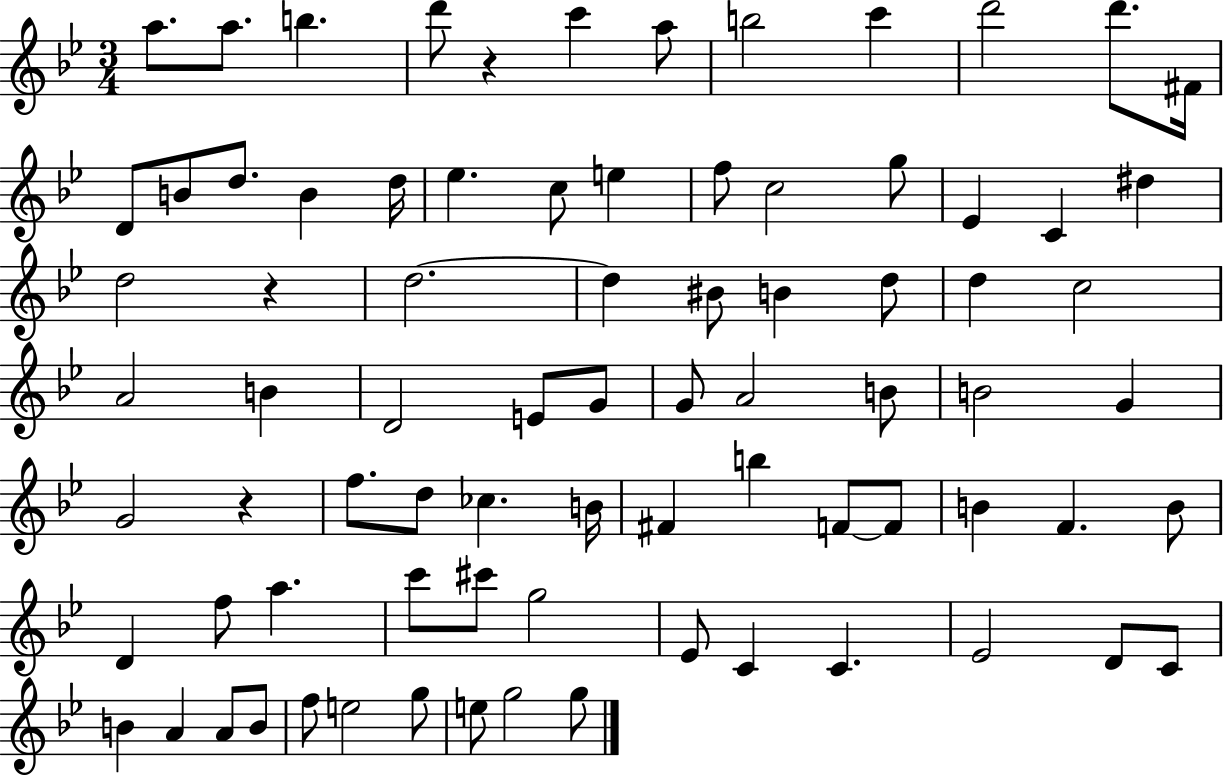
X:1
T:
M:3/4
L:1/8
K:Bb
a3/2 a3/2 =b3 | d' z2 c'2 a | =b4 c'2 | d'4 d'3/2 ^F/2 |
D =B d3/2 =B2 d/2 | e3 c =e2 | f c4 g | E2 C2 ^d2 |
d4 z2 | d6- | d2 ^B =B2 d | d2 c4 |
A4 =B2 | D4 =E G | G A4 =B | =B4 G2 |
G4 z2 | f3/2 d _c3 =B/2 | ^F2 =b2 =F- =F | =B2 F3 =B |
D2 f a3 | c' ^c' g4 | E C2 C3 | E4 D C |
=B2 A2 A =B | f =e4 g | =e g4 g |]